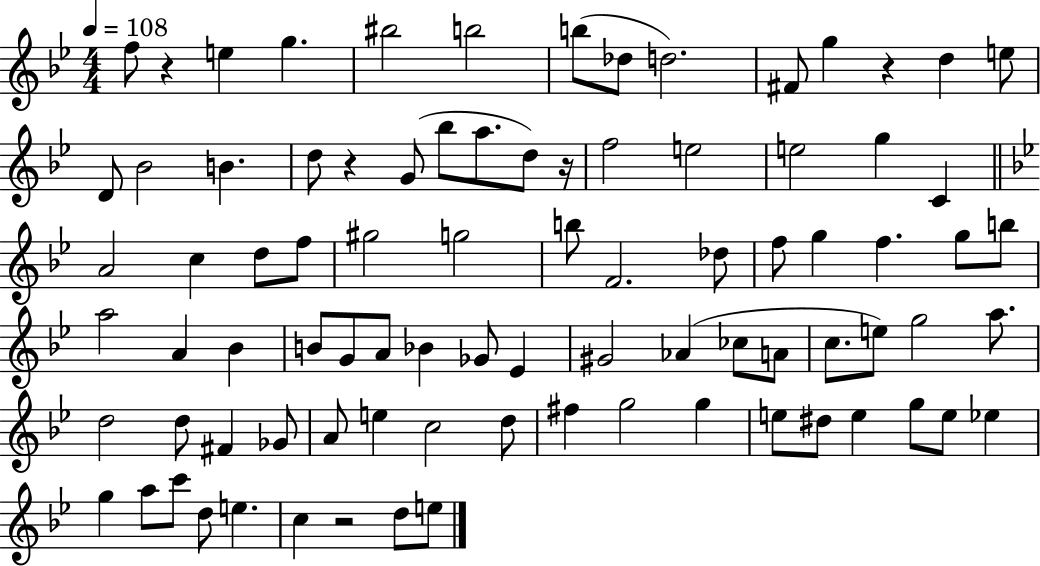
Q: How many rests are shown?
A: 5